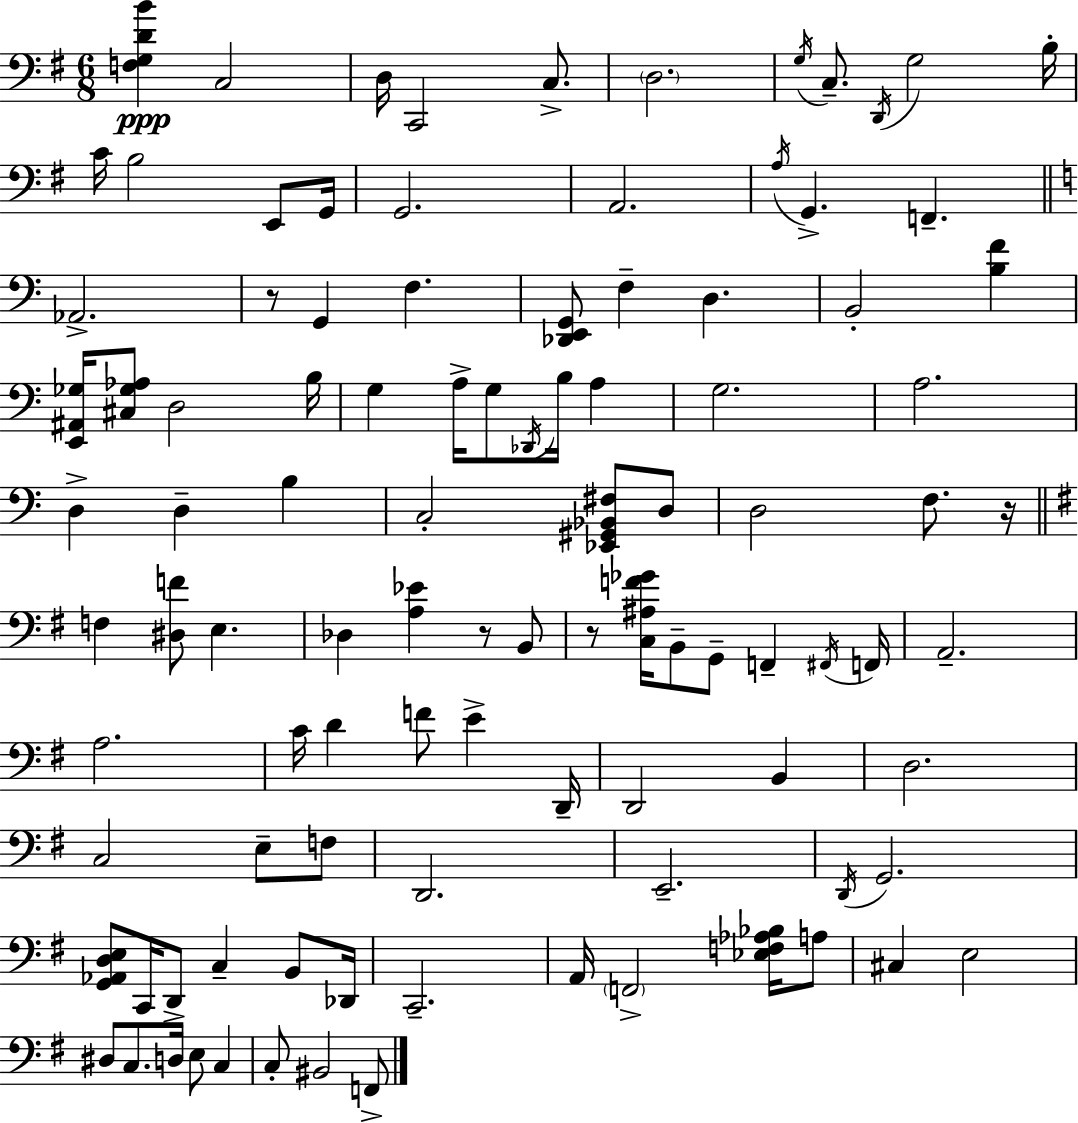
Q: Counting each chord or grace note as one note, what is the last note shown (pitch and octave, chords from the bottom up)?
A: F2